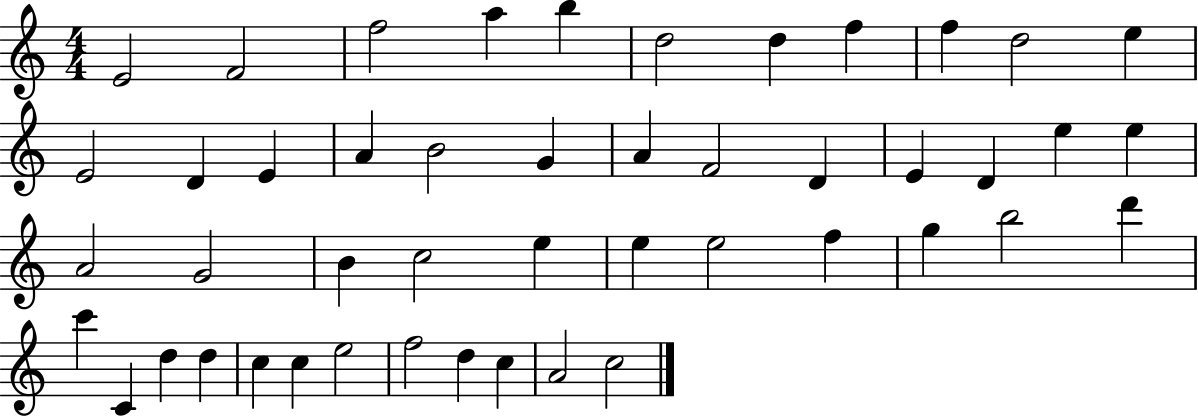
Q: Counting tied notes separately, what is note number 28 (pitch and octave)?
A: C5